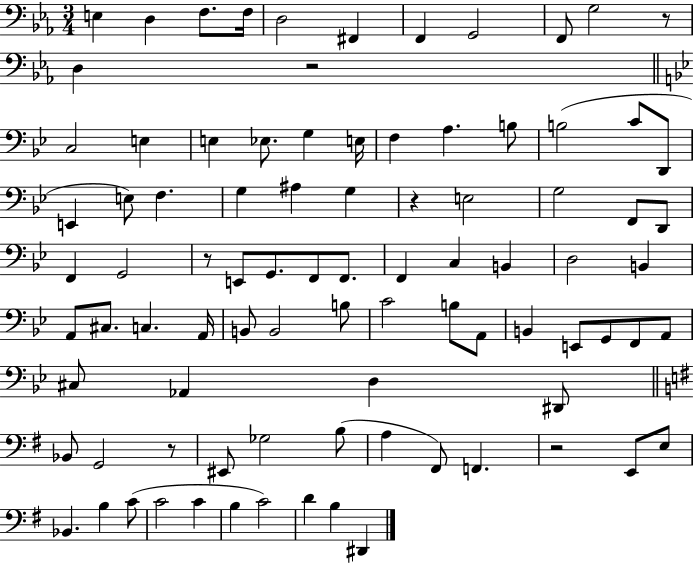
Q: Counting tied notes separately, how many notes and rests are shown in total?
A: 89